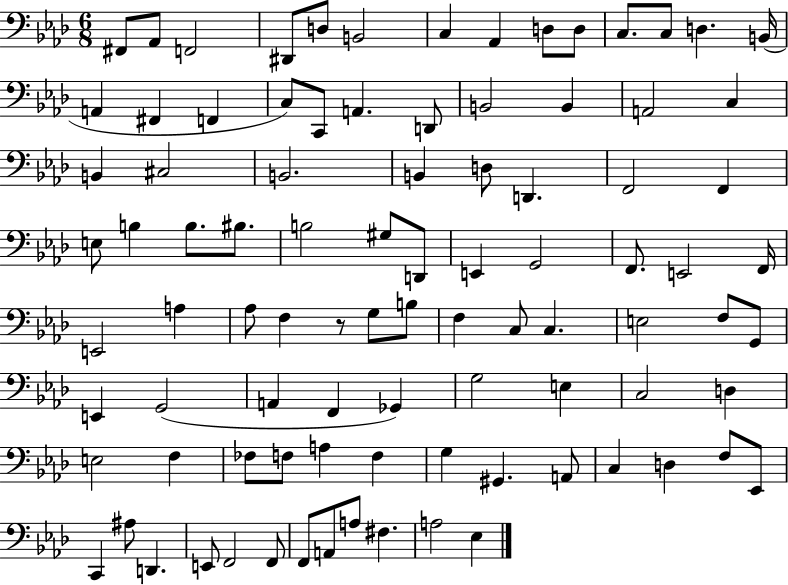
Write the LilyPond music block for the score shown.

{
  \clef bass
  \numericTimeSignature
  \time 6/8
  \key aes \major
  fis,8 aes,8 f,2 | dis,8 d8 b,2 | c4 aes,4 d8 d8 | c8. c8 d4. b,16( | \break a,4 fis,4 f,4 | c8) c,8 a,4. d,8 | b,2 b,4 | a,2 c4 | \break b,4 cis2 | b,2. | b,4 d8 d,4. | f,2 f,4 | \break e8 b4 b8. bis8. | b2 gis8 d,8 | e,4 g,2 | f,8. e,2 f,16 | \break e,2 a4 | aes8 f4 r8 g8 b8 | f4 c8 c4. | e2 f8 g,8 | \break e,4 g,2( | a,4 f,4 ges,4) | g2 e4 | c2 d4 | \break e2 f4 | fes8 f8 a4 f4 | g4 gis,4. a,8 | c4 d4 f8 ees,8 | \break c,4 ais8 d,4. | e,8 f,2 f,8 | f,8 a,8 a8 fis4. | a2 ees4 | \break \bar "|."
}